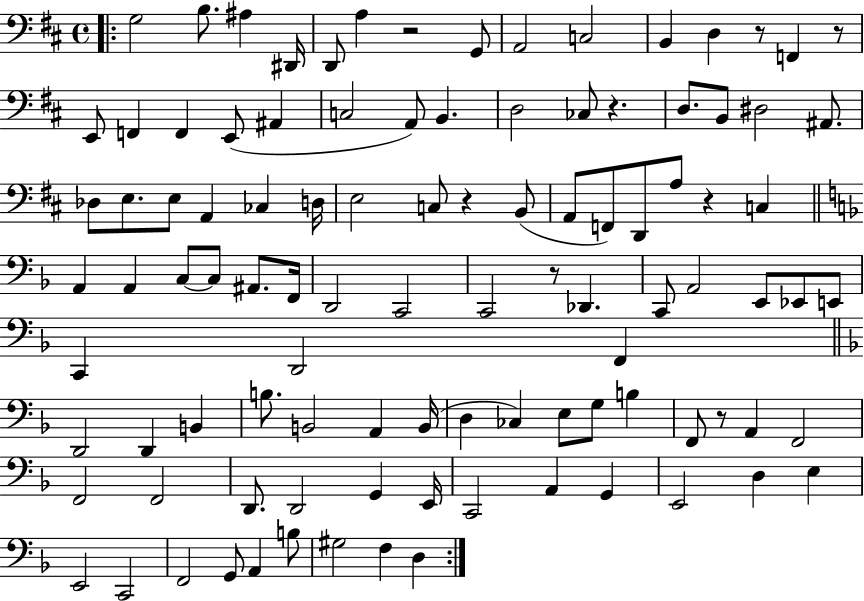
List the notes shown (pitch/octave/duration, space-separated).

G3/h B3/e. A#3/q D#2/s D2/e A3/q R/h G2/e A2/h C3/h B2/q D3/q R/e F2/q R/e E2/e F2/q F2/q E2/e A#2/q C3/h A2/e B2/q. D3/h Cb3/e R/q. D3/e. B2/e D#3/h A#2/e. Db3/e E3/e. E3/e A2/q Cb3/q D3/s E3/h C3/e R/q B2/e A2/e F2/e D2/e A3/e R/q C3/q A2/q A2/q C3/e C3/e A#2/e. F2/s D2/h C2/h C2/h R/e Db2/q. C2/e A2/h E2/e Eb2/e E2/e C2/q D2/h F2/q D2/h D2/q B2/q B3/e. B2/h A2/q B2/s D3/q Cb3/q E3/e G3/e B3/q F2/e R/e A2/q F2/h F2/h F2/h D2/e. D2/h G2/q E2/s C2/h A2/q G2/q E2/h D3/q E3/q E2/h C2/h F2/h G2/e A2/q B3/e G#3/h F3/q D3/q